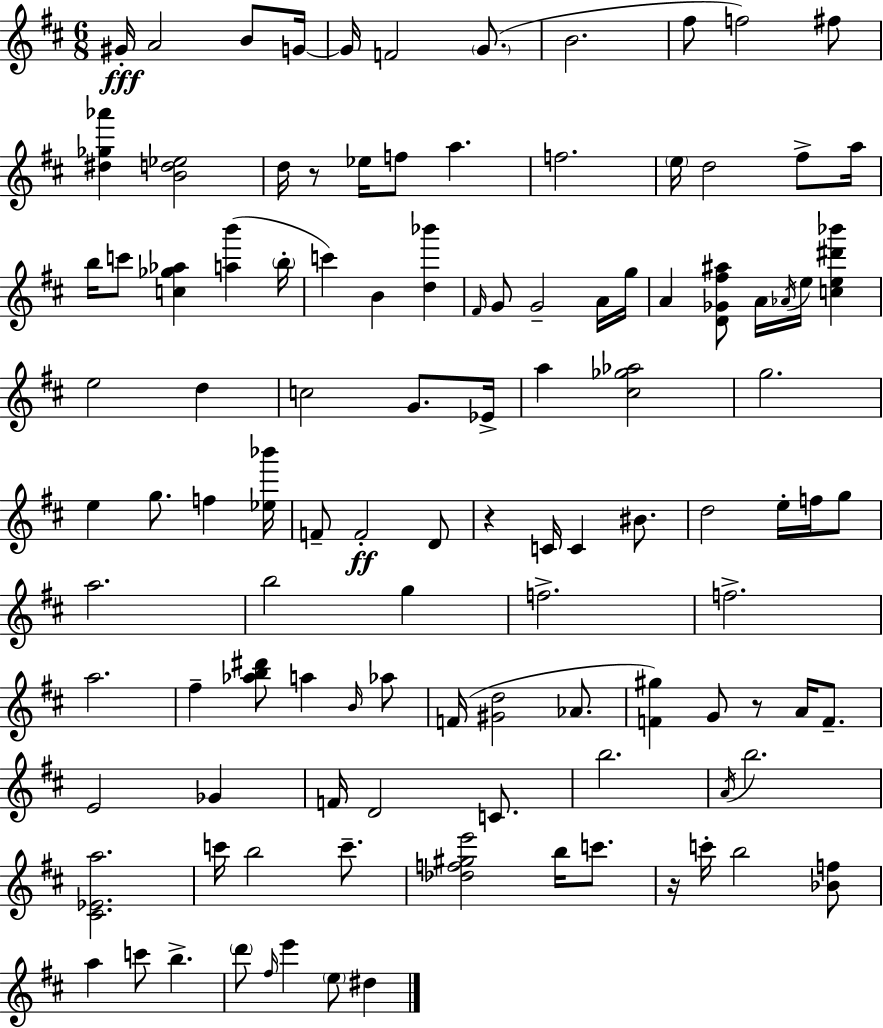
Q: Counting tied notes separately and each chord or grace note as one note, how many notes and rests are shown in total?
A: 111